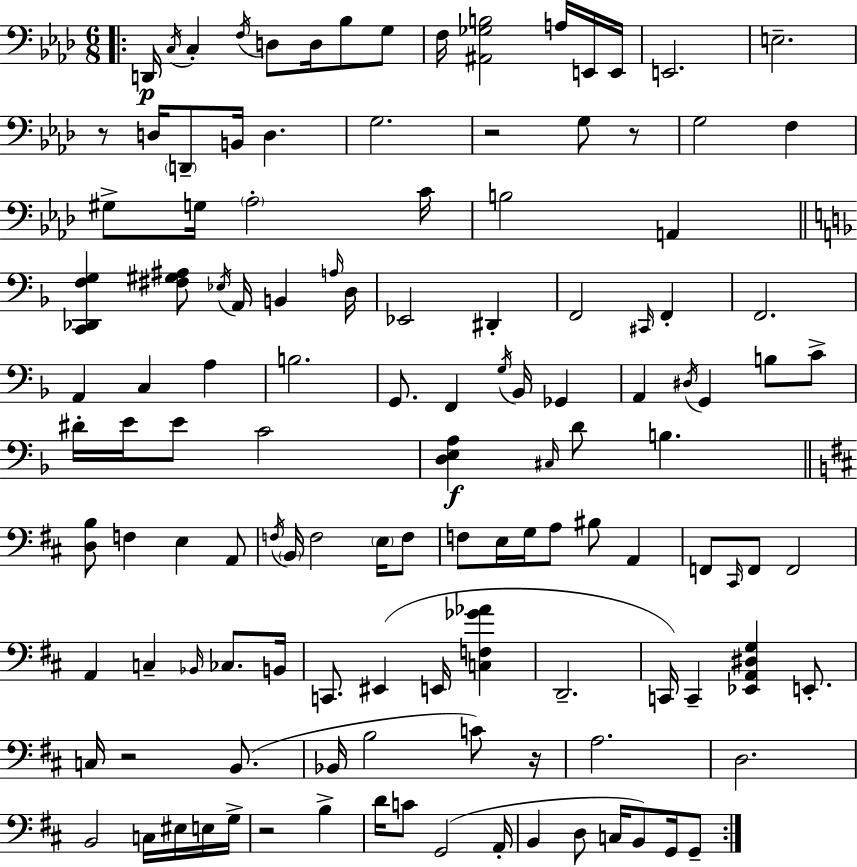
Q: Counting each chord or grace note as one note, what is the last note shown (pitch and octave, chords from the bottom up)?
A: G2